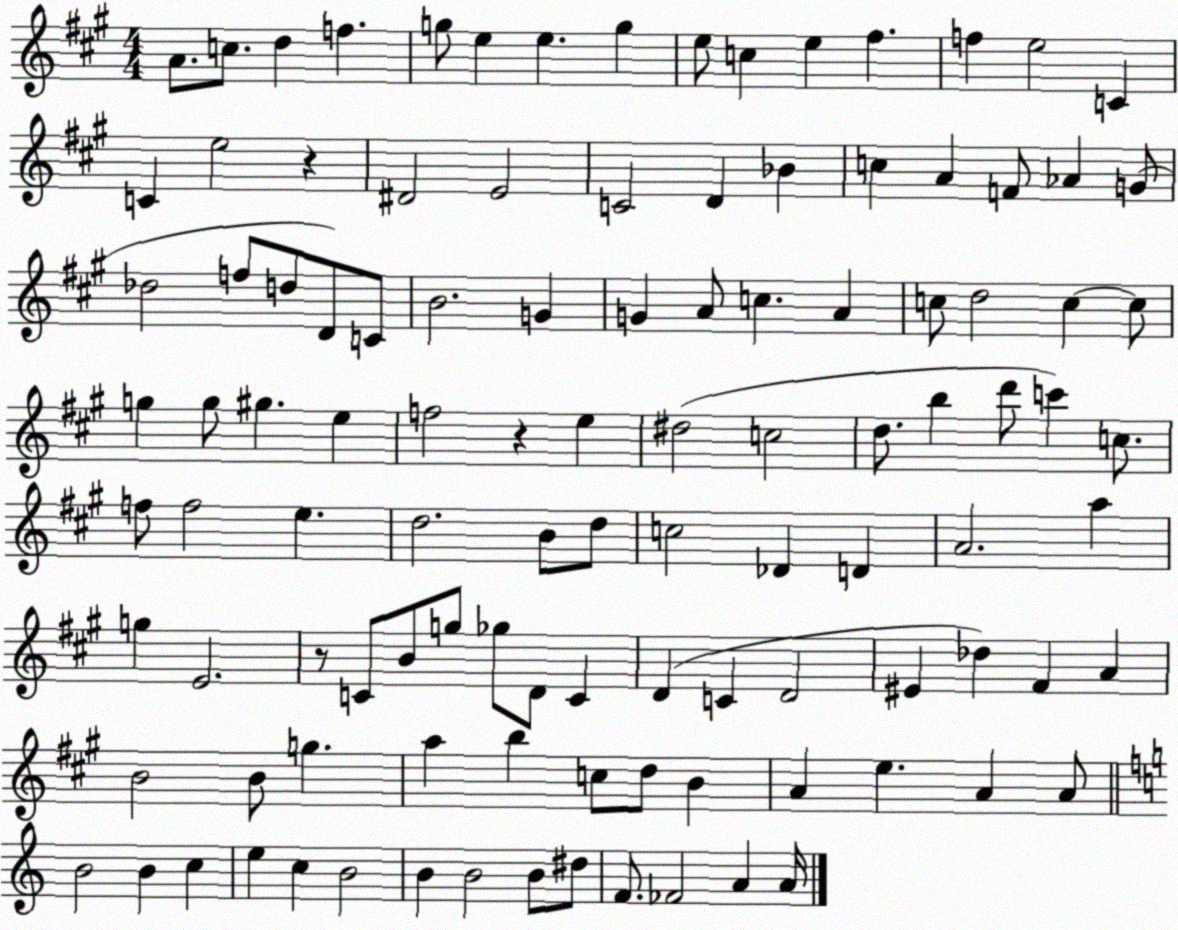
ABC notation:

X:1
T:
M:4/4
L:1/8
K:A
A3/2 =c3/2 d2 =f3 | =g e2 e3 =g2 | e =c2 e2 f3 | =f2 e4 =C2 |
=C2 e4 z2 | ^D4 E4 | =C4 D2 _B2 | =c2 A2 =F _A2 (=G |
_d4 =f =d =D) =C | B6 =G2 | =G2 A =c3 A2 | =c d4 =c2- =c |
=g2 =g ^g3 e2 | =f4 z2 e2 | (^d4 =c4 | d3/2 b2 d' =c'2) =c3/2 |
=f =f4 e3 | d6 B d | =c4 _D2 =D2 | A6 a2 |
=g2 E6 | z =C B =g _g D =C2 | (D2 =C2 D4 | ^E2 _d2) F2 A2 |
B4 B =g3 | a2 b2 =c d B2 | A2 e3 A2 A ||
K:Am
B4 B2 c2 | e2 c2 B4 | B2 B4 B ^d | F3/2 _F4 A2 A/2 |]